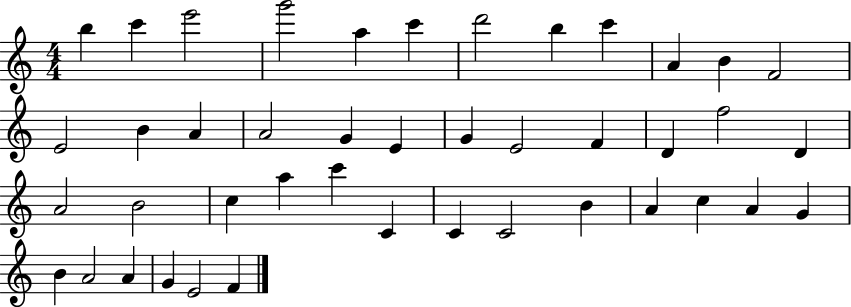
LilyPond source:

{
  \clef treble
  \numericTimeSignature
  \time 4/4
  \key c \major
  b''4 c'''4 e'''2 | g'''2 a''4 c'''4 | d'''2 b''4 c'''4 | a'4 b'4 f'2 | \break e'2 b'4 a'4 | a'2 g'4 e'4 | g'4 e'2 f'4 | d'4 f''2 d'4 | \break a'2 b'2 | c''4 a''4 c'''4 c'4 | c'4 c'2 b'4 | a'4 c''4 a'4 g'4 | \break b'4 a'2 a'4 | g'4 e'2 f'4 | \bar "|."
}